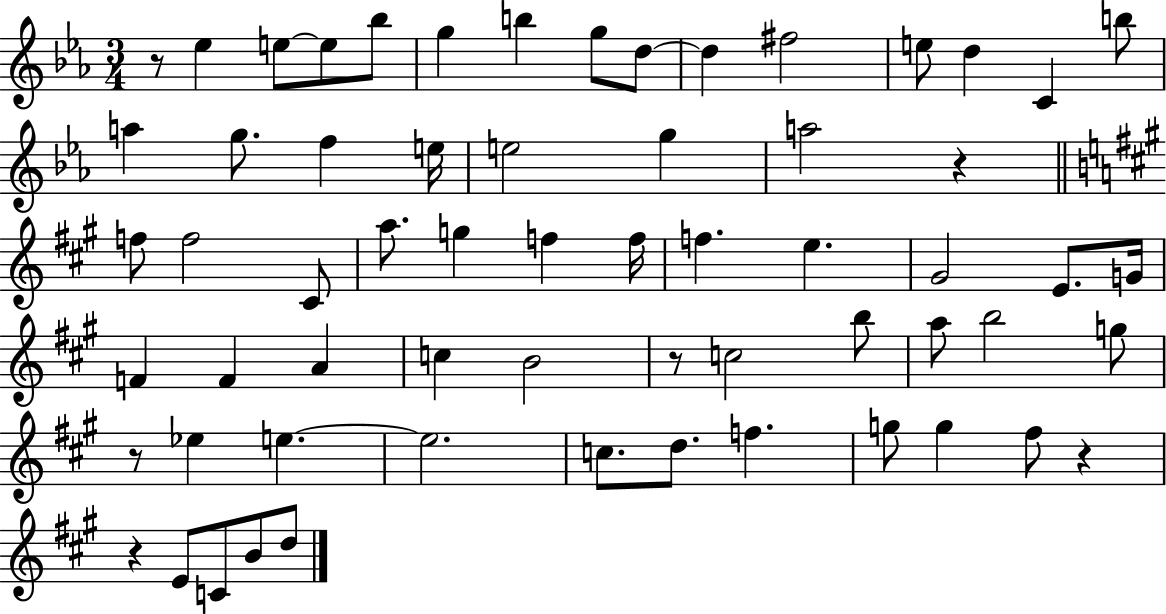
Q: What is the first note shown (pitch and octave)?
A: Eb5